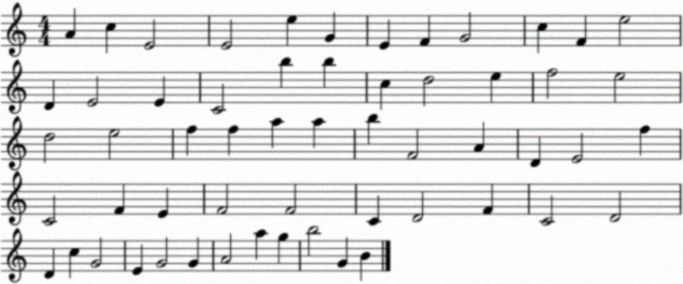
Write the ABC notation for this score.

X:1
T:
M:4/4
L:1/8
K:C
A2 c2 E4 | E4 e2 G2 | E2 F2 G4 | c2 F2 e4 |
D2 E4 E2 | C4 b2 b2 | c2 d4 e2 | f4 e4 |
d4 e4 | f2 f2 a2 a2 | b2 F4 A2 | D2 E4 f2 |
C4 F2 E2 | F4 F4 | C2 D4 F2 | C4 D4 |
D2 c2 G4 | E2 G4 G2 | A4 a2 g2 | b4 G2 B2 |]